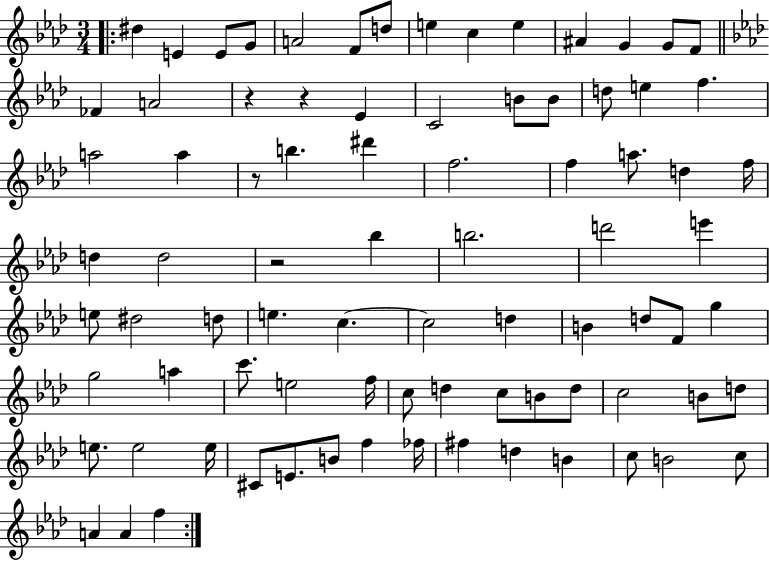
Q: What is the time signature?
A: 3/4